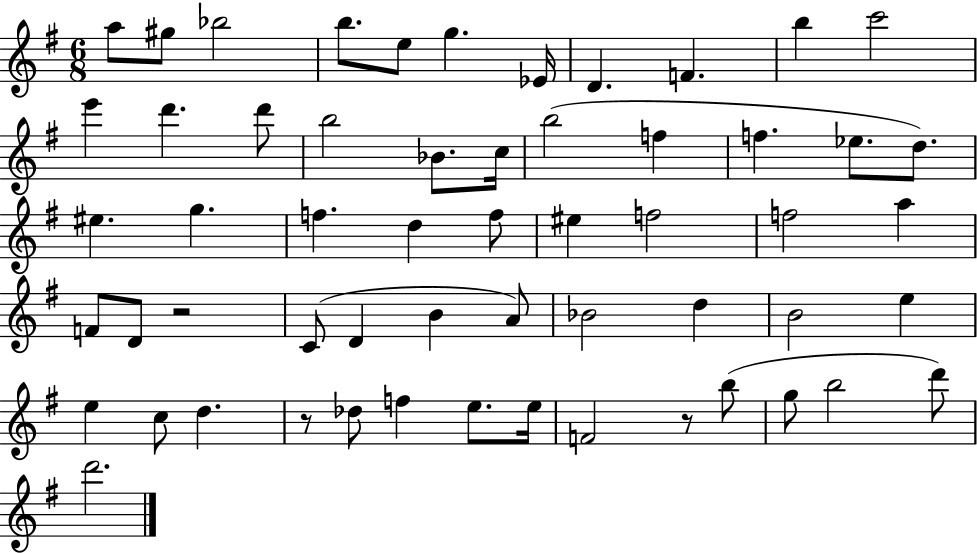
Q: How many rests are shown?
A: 3